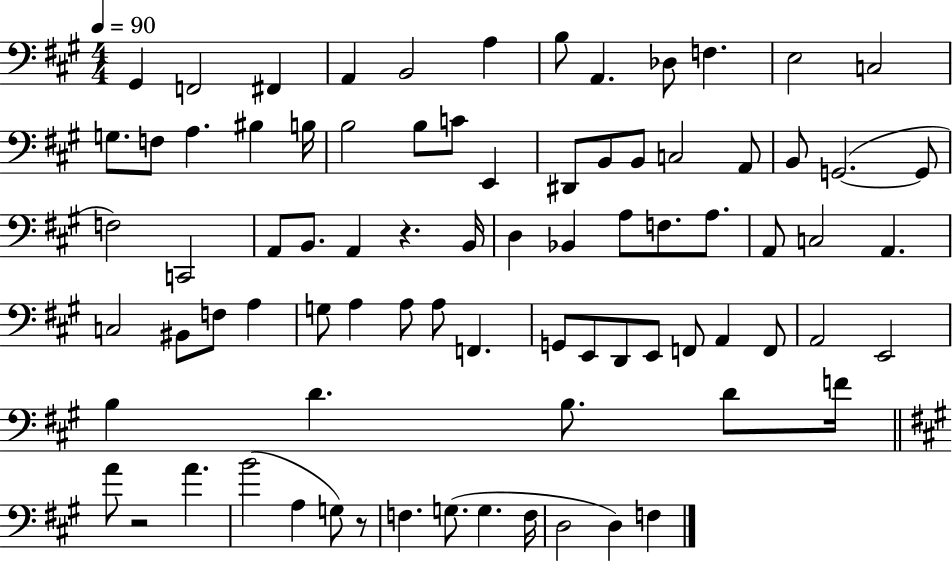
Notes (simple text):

G#2/q F2/h F#2/q A2/q B2/h A3/q B3/e A2/q. Db3/e F3/q. E3/h C3/h G3/e. F3/e A3/q. B#3/q B3/s B3/h B3/e C4/e E2/q D#2/e B2/e B2/e C3/h A2/e B2/e G2/h. G2/e F3/h C2/h A2/e B2/e. A2/q R/q. B2/s D3/q Bb2/q A3/e F3/e. A3/e. A2/e C3/h A2/q. C3/h B#2/e F3/e A3/q G3/e A3/q A3/e A3/e F2/q. G2/e E2/e D2/e E2/e F2/e A2/q F2/e A2/h E2/h B3/q D4/q. B3/e. D4/e F4/s A4/e R/h A4/q. B4/h A3/q G3/e R/e F3/q. G3/e. G3/q. F3/s D3/h D3/q F3/q